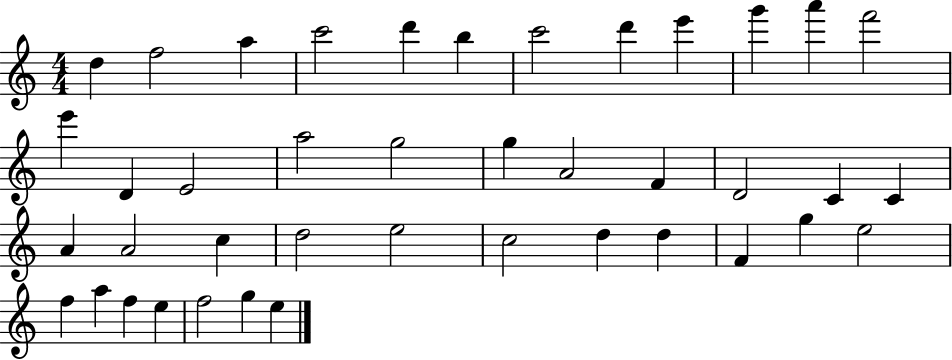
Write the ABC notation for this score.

X:1
T:
M:4/4
L:1/8
K:C
d2 f4 a2 | c'4 d'2 b2 | c'4 d'2 e'2 | g'2 a'2 f'4 |
e'2 D2 E4 | a4 g4 | g2 A4 F2 | D4 C2 C2 |
A2 A4 c2 | d4 e4 | c4 d2 d2 | F2 g2 e4 |
f2 a2 f2 e2 | f4 g2 e2 |]